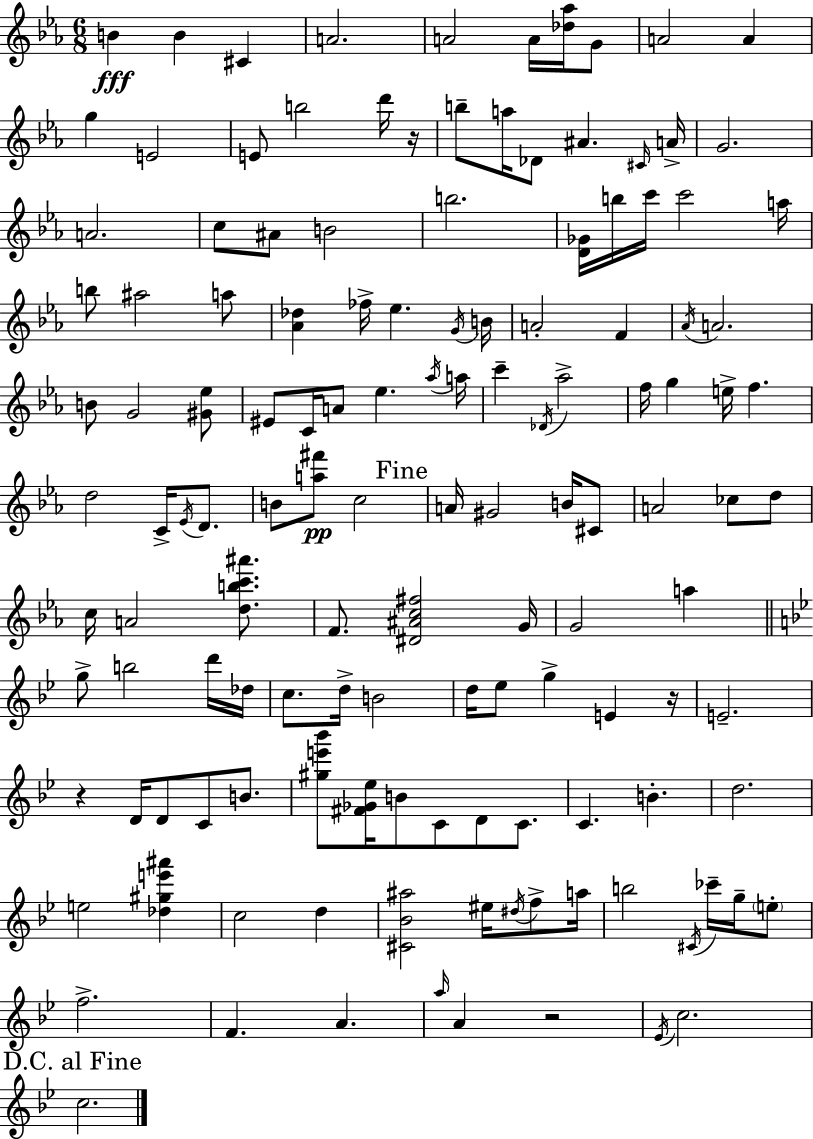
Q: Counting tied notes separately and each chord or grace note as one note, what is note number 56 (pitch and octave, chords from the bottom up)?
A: Ab5